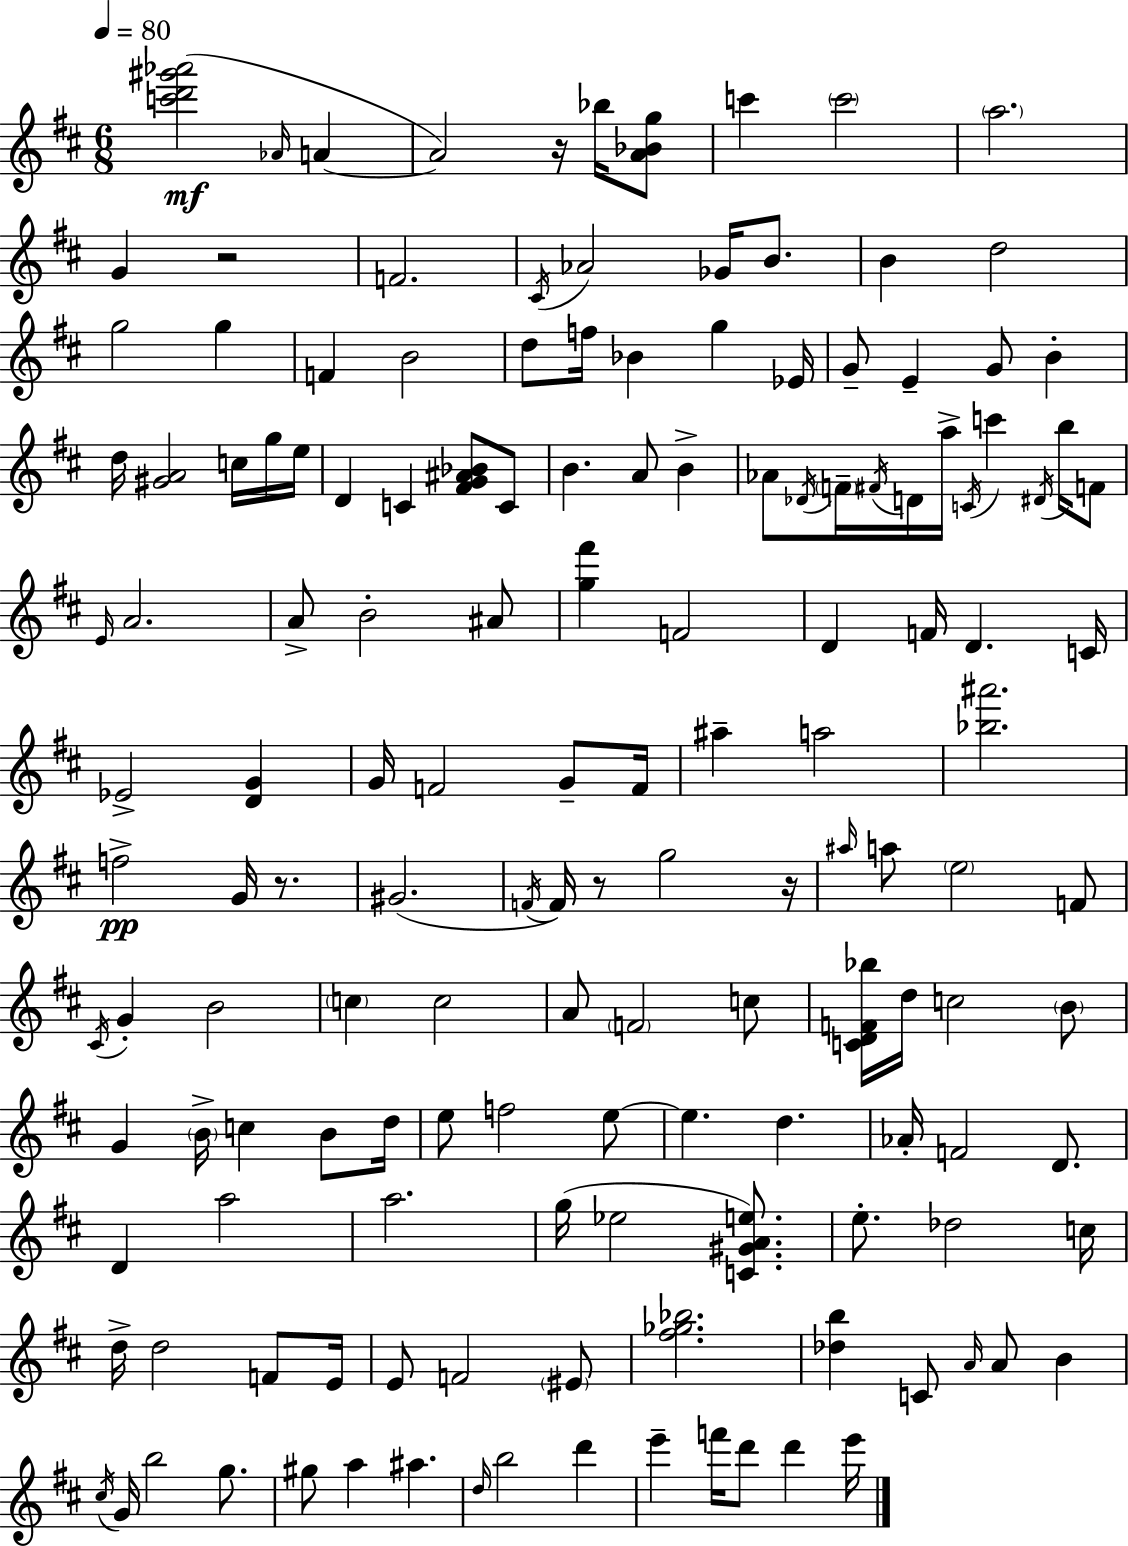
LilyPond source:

{
  \clef treble
  \numericTimeSignature
  \time 6/8
  \key d \major
  \tempo 4 = 80
  <c''' d''' gis''' aes'''>2(\mf \grace { aes'16 } a'4~ | a'2) r16 bes''16 <a' bes' g''>8 | c'''4 \parenthesize c'''2 | \parenthesize a''2. | \break g'4 r2 | f'2. | \acciaccatura { cis'16 } aes'2 ges'16 b'8. | b'4 d''2 | \break g''2 g''4 | f'4 b'2 | d''8 f''16 bes'4 g''4 ees'16 | g'8-- e'4-- g'8 b'4-. | \break d''16 <gis' a'>2 c''16 g''16 e''16 | d'4 c'4 <fis' g' ais' bes'>8 c'8 | b'4. a'8 b'4-> | aes'8 \acciaccatura { des'16 } \parenthesize f'16-- \acciaccatura { fis'16 } d'16 a''16-> \acciaccatura { c'16 } c'''4 \acciaccatura { dis'16 } b''16 f'8 | \break \grace { e'16 } a'2. | a'8-> b'2-. ais'8 | <g'' fis'''>4 f'2 | d'4 f'16 d'4. c'16 | \break ees'2-> <d' g'>4 | g'16 f'2 g'8-- f'16 | ais''4-- a''2 | <bes'' ais'''>2. | \break f''2->\pp g'16 r8. | gis'2.( | \acciaccatura { f'16 } f'16) r8 g''2 r16 | \grace { ais''16 } a''8 \parenthesize e''2 f'8 | \break \acciaccatura { cis'16 } g'4-. b'2 | \parenthesize c''4 c''2 | a'8 \parenthesize f'2 c''8 | <c' d' f' bes''>16 d''16 c''2 \parenthesize b'8 | \break g'4 \parenthesize b'16-> c''4 b'8 d''16 | e''8 f''2 e''8~ | e''4. d''4. | aes'16-. f'2 d'8. | \break d'4 a''2 | a''2. | g''16( ees''2 <c' gis' a' e''>8.) | e''8.-. des''2 c''16 | \break d''16-> d''2 f'8 e'16 | e'8 f'2 \parenthesize eis'8 | <fis'' ges'' bes''>2. | <des'' b''>4 c'8 \grace { a'16 } a'8 b'4 | \break \acciaccatura { cis''16 } g'16 b''2 g''8. | gis''8 a''4 ais''4. | \grace { d''16 } b''2 d'''4 | e'''4-- f'''16 d'''8 d'''4 e'''16 | \break \bar "|."
}